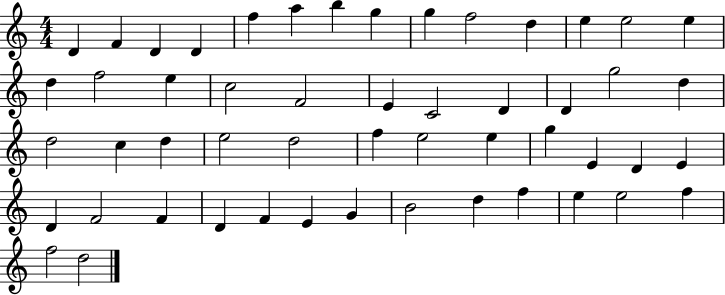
D4/q F4/q D4/q D4/q F5/q A5/q B5/q G5/q G5/q F5/h D5/q E5/q E5/h E5/q D5/q F5/h E5/q C5/h F4/h E4/q C4/h D4/q D4/q G5/h D5/q D5/h C5/q D5/q E5/h D5/h F5/q E5/h E5/q G5/q E4/q D4/q E4/q D4/q F4/h F4/q D4/q F4/q E4/q G4/q B4/h D5/q F5/q E5/q E5/h F5/q F5/h D5/h